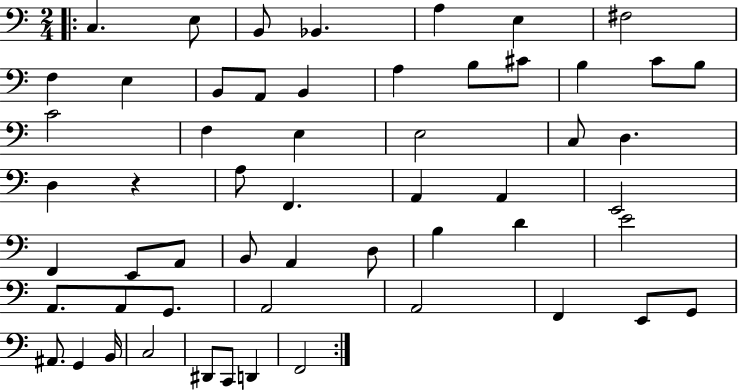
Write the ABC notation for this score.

X:1
T:
M:2/4
L:1/8
K:C clef=bass
|: C,3 E, | B,, _B,,3 | A,2 E,2 | ^F,4 |
F,2 E,2 | B,, A,, B,,2 | A,2 B, ^C | B,2 C B, |
C4 | F,2 E,2 | E,4 | C, D,3 |
D,2 z2 | A, F,,3 | A,,2 A,,2 | E,,4 |
F,,2 E,, A,, | B,, A,,2 D, | B,2 D2 | E4 |
A,,3/2 A,, G,,3/2 | A,,4 | A,,4 | F,,2 E,, G,, |
^A,,3/2 G,,2 B,,/2 | C,4 | ^D,, C,, =D,,2 | F,,4 :|